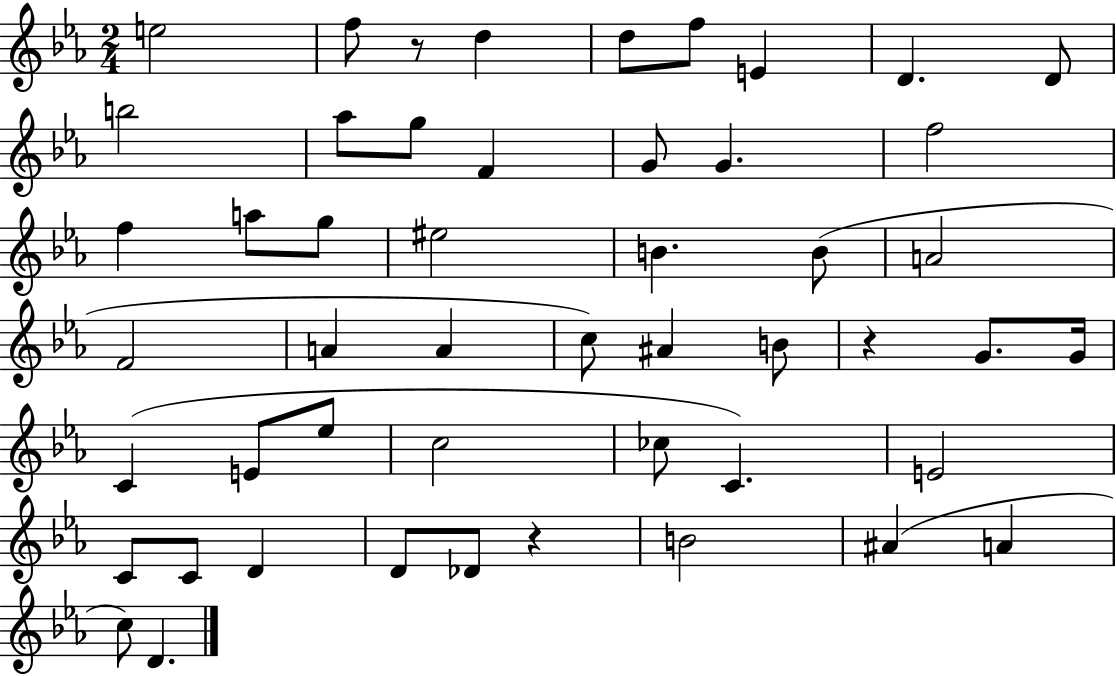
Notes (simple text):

E5/h F5/e R/e D5/q D5/e F5/e E4/q D4/q. D4/e B5/h Ab5/e G5/e F4/q G4/e G4/q. F5/h F5/q A5/e G5/e E#5/h B4/q. B4/e A4/h F4/h A4/q A4/q C5/e A#4/q B4/e R/q G4/e. G4/s C4/q E4/e Eb5/e C5/h Cb5/e C4/q. E4/h C4/e C4/e D4/q D4/e Db4/e R/q B4/h A#4/q A4/q C5/e D4/q.